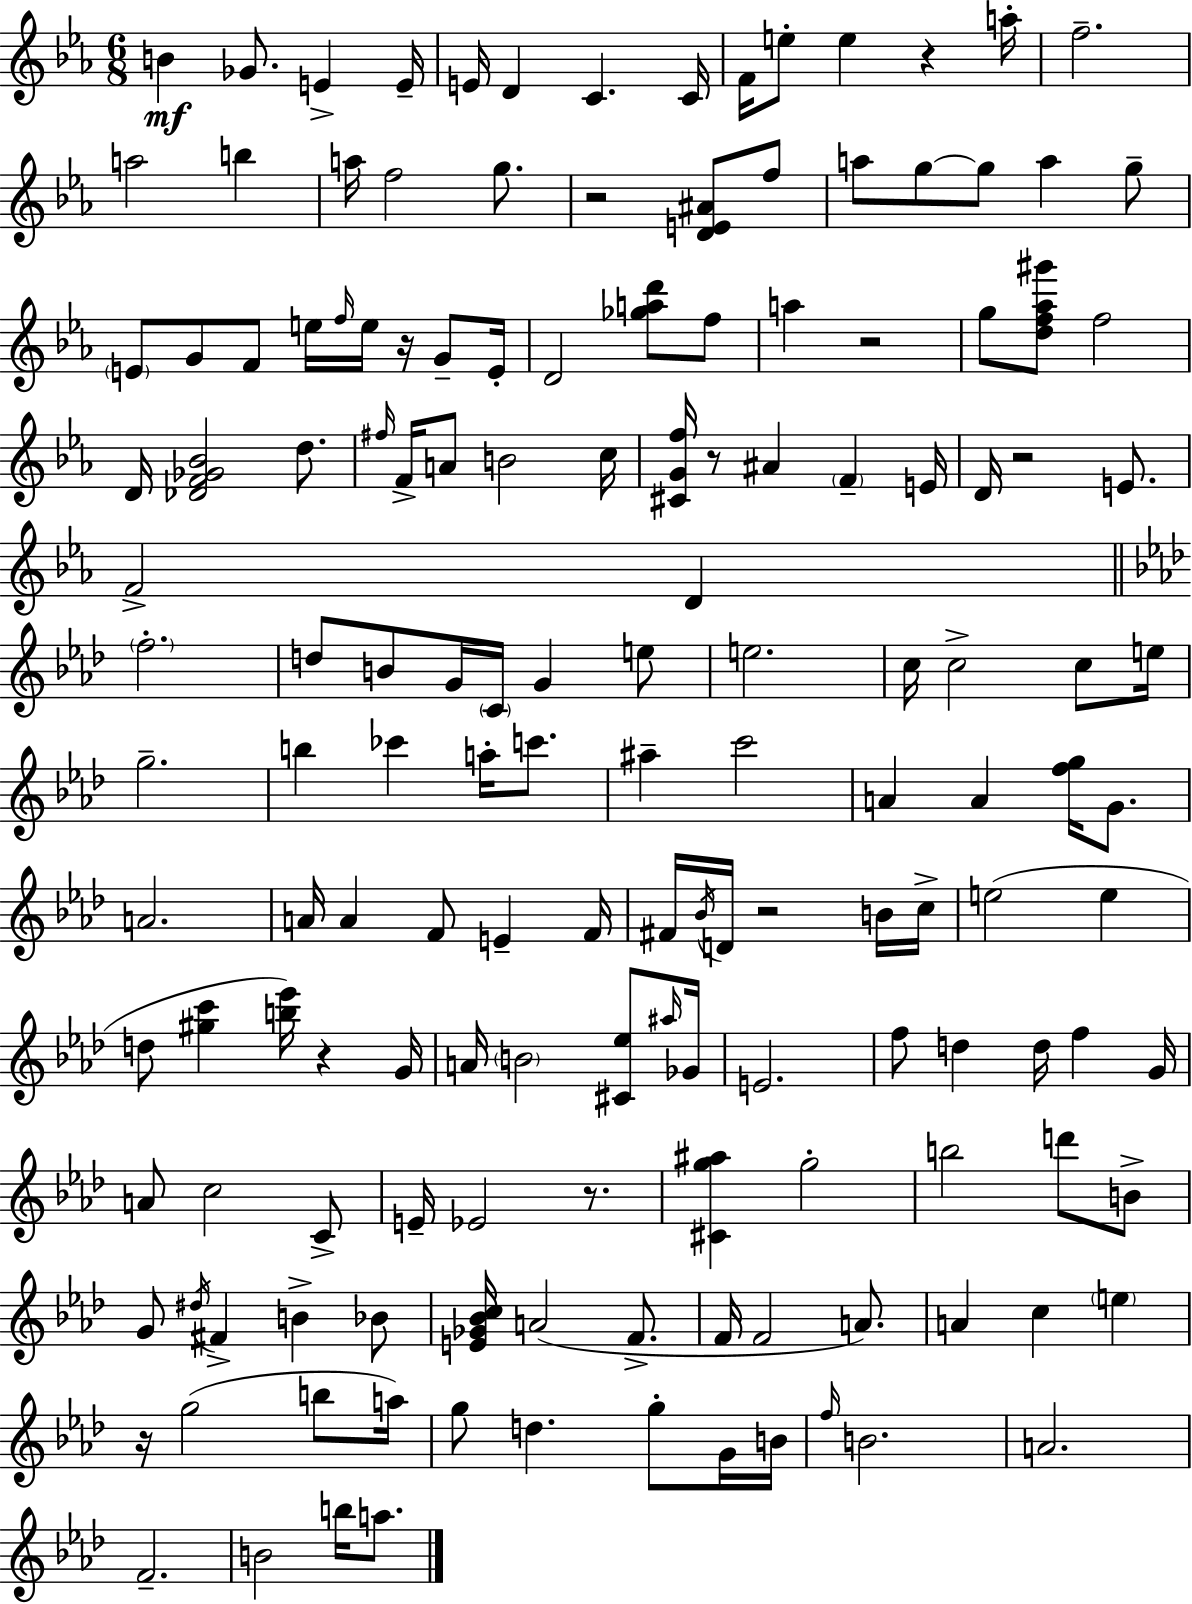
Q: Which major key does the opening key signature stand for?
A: Eb major